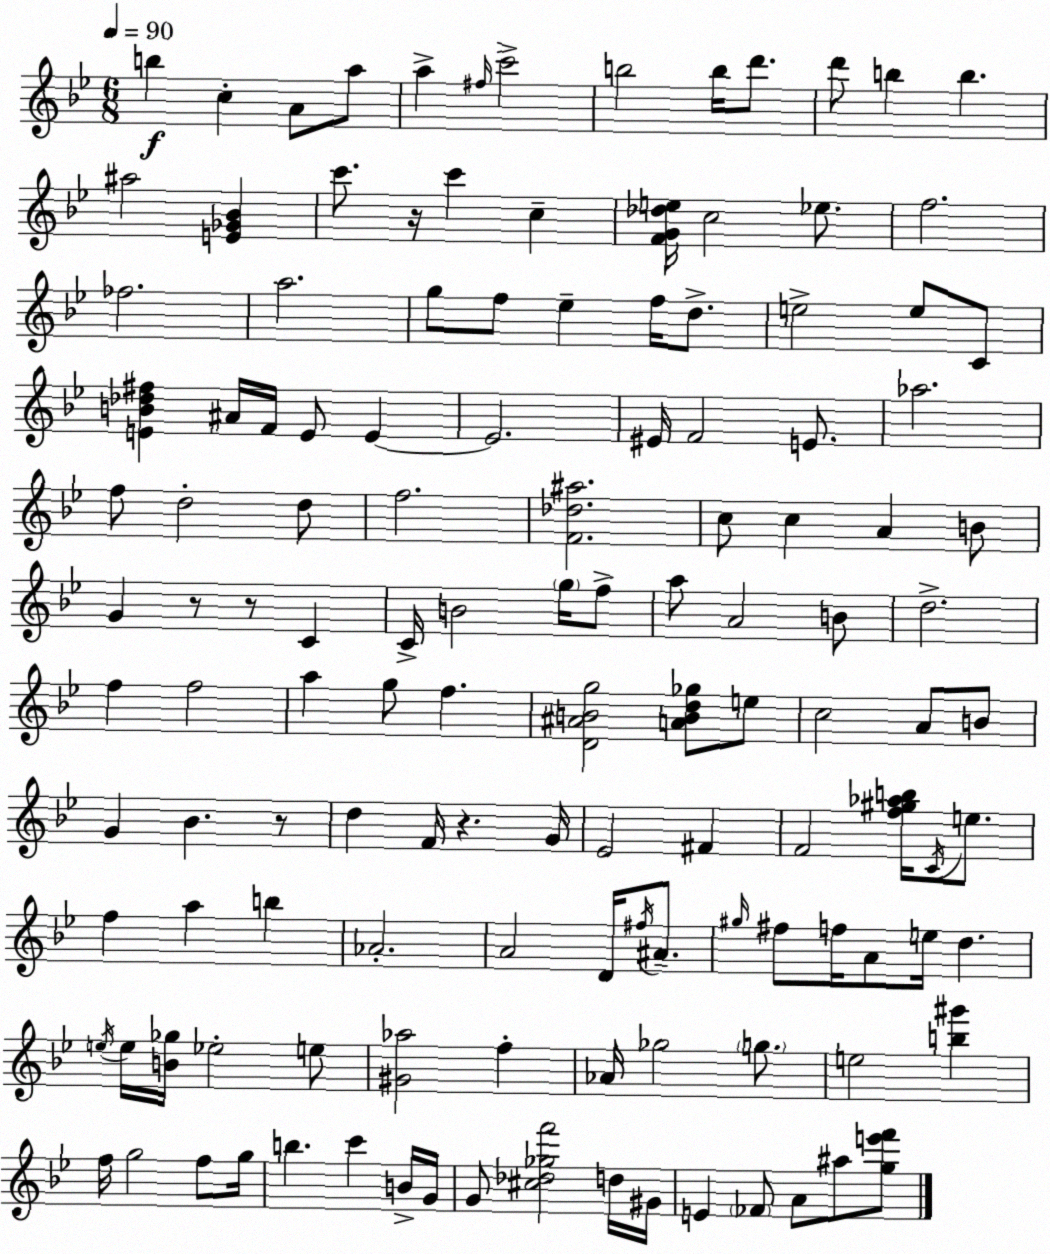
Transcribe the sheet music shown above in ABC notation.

X:1
T:
M:6/8
L:1/8
Q:1/4=90
K:Bb
!f!=b2 .c2 A a | !accent!a2 {^f/2} !accent!c'4 | =b4 =b/2 d'3/2 | d' =b2 =b3 |
^a4 [=E_GB]2 | c'3/2 z/2 c'2 !tenuto!c2 | [FG_d=e]/2 c4 _e3/2 | f6 |
_f6 | a6 | g f !tenuto!e2 f/2 !accent!d3/2 | !accent!=e4 =e C |
[=E=B_d^f]2 ^A/2 =F/2 =E =E2- | =E6 | ^E/2 F4 =E3/2 | _a6 |
f .d4 d | f6 | [F_d^a]6 | c c2 A2 =B |
G2 z z C2 | !accent!C/2 =B4 g/2 !accent!f | a A4 =B | !accent!d6 |
f2 f4 | a2 g f3 | [D^A=Bg]4 [=A=Bd_g] =e | c4 A =B |
G2 B3 z | d2 F/2 z3 G/2 | E4 ^F2 | F4 [f^g_a=b]/2 {/C/2} =e3/2 |
f2 a2 =b2 | ._A6 | A4 D/2 {/^f/2} !tenuto!^A3/2 | {^g/2} ^f =f/2 A =e/2 d3 |
{/=e/2} =e/2 [=B_g]/2 ._e4 =e | [^G_a]4 .f2 | _A/2 _g4 =g3/2 | =e4 [=b^g']2 |
f/2 g4 f g/2 | =b3 c'2 !accent!=B/2 G/2 | G [^c_d_gf']4 =d/2 ^G/2 | =E2 _F A ^a [g=e'=f'] |]